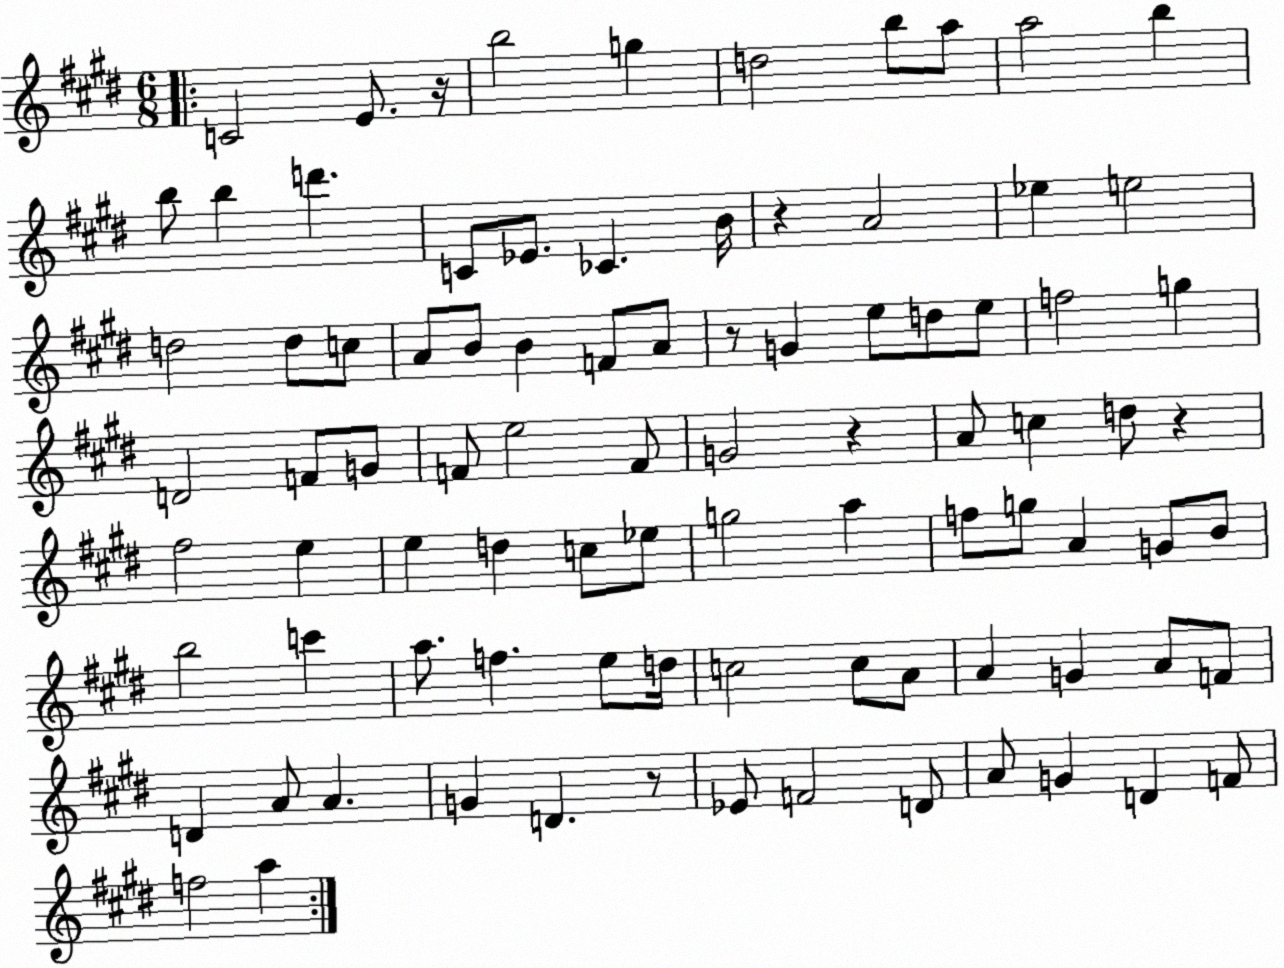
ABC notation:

X:1
T:
M:6/8
L:1/8
K:E
|: =C4 E3/2 z/2 | b4 =g2 | =d4 b a | a4 b2 |
b b2 =d'3 | =C _E3/2 _C3 B/2 | z2 A4 | _e2 =e4 |
=d4 =d =c | A B B2 =F A | z =G2 e =d e | =f4 =g2 |
=D4 =F =G | =F e4 =F | =G4 z2 | A =c2 =d z2 |
f4 e2 | e2 =d2 =c _e | =g4 a2 | =f =g A2 =G B |
b4 =c'2 | a3/2 =f3 e =d/2 | =c4 =c A | A2 =G2 A =F |
=D2 A A3 | =G2 =D3 z | _E =F4 =D | A =G2 =D2 =F |
=f4 a2 :|